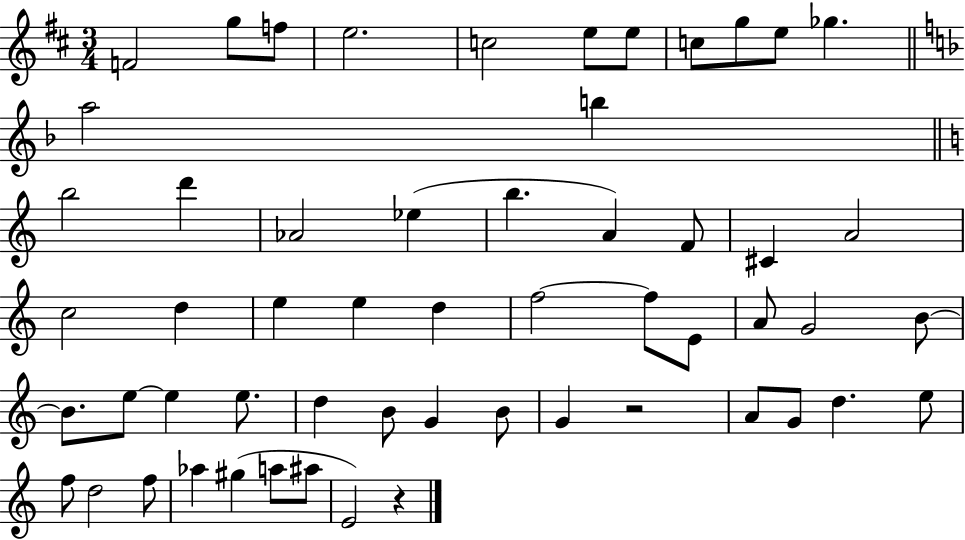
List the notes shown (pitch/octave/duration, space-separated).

F4/h G5/e F5/e E5/h. C5/h E5/e E5/e C5/e G5/e E5/e Gb5/q. A5/h B5/q B5/h D6/q Ab4/h Eb5/q B5/q. A4/q F4/e C#4/q A4/h C5/h D5/q E5/q E5/q D5/q F5/h F5/e E4/e A4/e G4/h B4/e B4/e. E5/e E5/q E5/e. D5/q B4/e G4/q B4/e G4/q R/h A4/e G4/e D5/q. E5/e F5/e D5/h F5/e Ab5/q G#5/q A5/e A#5/e E4/h R/q